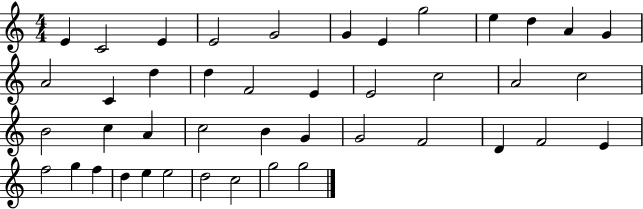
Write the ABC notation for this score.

X:1
T:
M:4/4
L:1/8
K:C
E2 C4 E2 | E4 G4 | G2 E2 g4 | e2 d2 A2 G2 |
A4 C2 d2 | d2 F4 E2 | E4 c4 | A4 c4 |
B4 c2 A2 | c4 B2 G2 | G4 F4 | D2 F4 E2 |
f4 g2 f2 | d2 e2 e4 | d4 c4 | g4 g4 |]